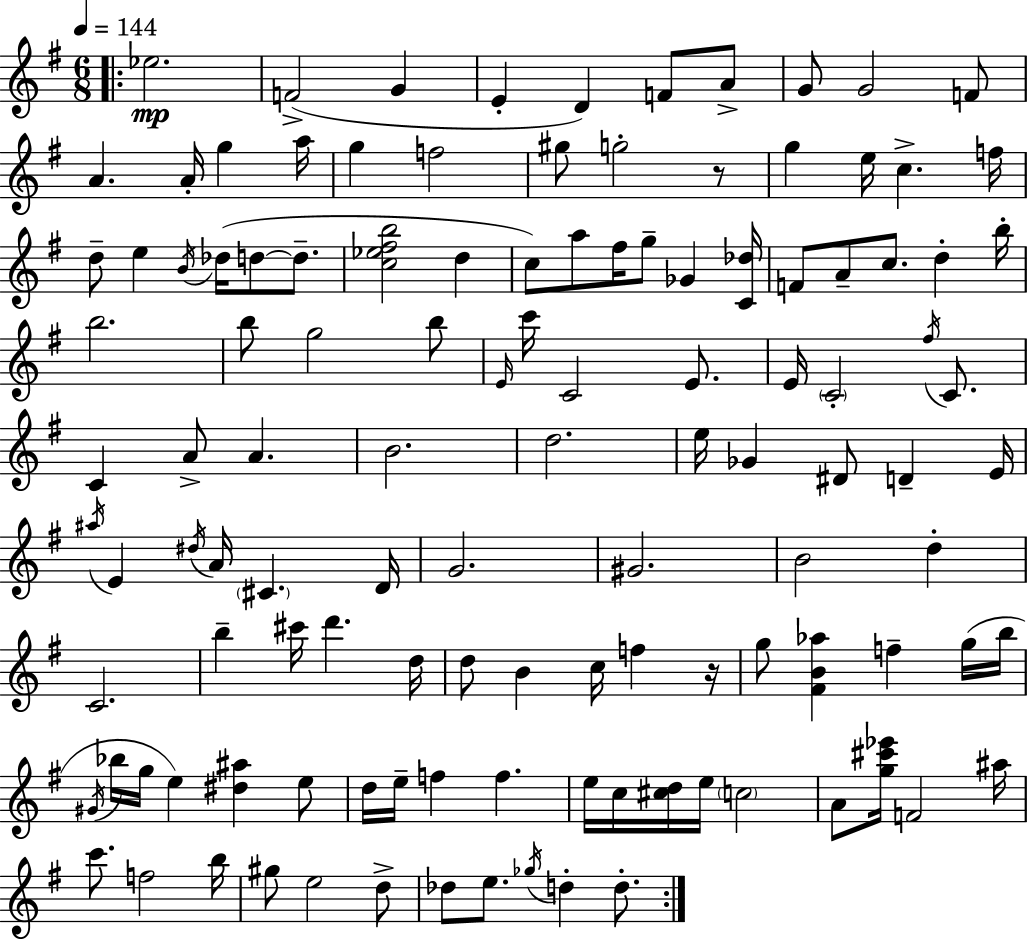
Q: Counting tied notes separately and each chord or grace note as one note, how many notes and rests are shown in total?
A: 119